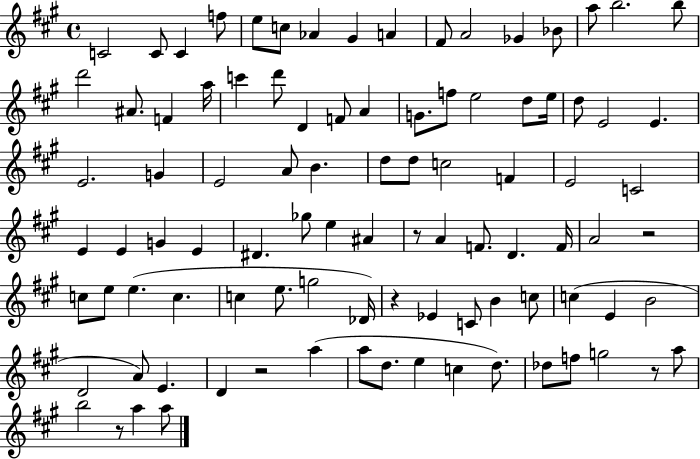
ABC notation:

X:1
T:
M:C
L:1/8
K:A
=C4 =C =C2 =f | e =c _A2 G2 =A2 | F A4 _G2 _B | a b6 b |
d'4 ^A3/2 =F2 =a/2 | =c'2 d' D2 =F A2 | =G3/2 =f e4 d e/2 | d E4 E3 |
E6 =G2 | E4 A B3 | d d =c4 =F2 | E4 =C4 |
E2 E2 =G2 E2 | ^D3 _g e2 ^A2 | z A2 =F3/2 D3 =F/2 | A4 z4 |
=c e (e3 =c3 | =c2 e3/2 =g4 _D/2) | z2 _E2 =C B2 =c | (=c2 E2 B4 |
D4 A) E3 | D2 z4 (a2 | a d3/2 e2 =c2 d3/2) | _d =f =g4 z a |
b4 z a2 a |]